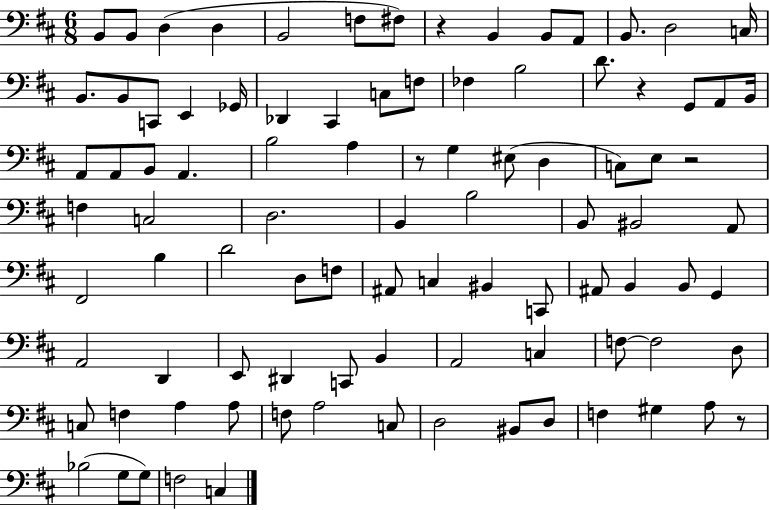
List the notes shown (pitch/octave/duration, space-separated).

B2/e B2/e D3/q D3/q B2/h F3/e F#3/e R/q B2/q B2/e A2/e B2/e. D3/h C3/s B2/e. B2/e C2/e E2/q Gb2/s Db2/q C#2/q C3/e F3/e Fb3/q B3/h D4/e. R/q G2/e A2/e B2/s A2/e A2/e B2/e A2/q. B3/h A3/q R/e G3/q E#3/e D3/q C3/e E3/e R/h F3/q C3/h D3/h. B2/q B3/h B2/e B#2/h A2/e F#2/h B3/q D4/h D3/e F3/e A#2/e C3/q B#2/q C2/e A#2/e B2/q B2/e G2/q A2/h D2/q E2/e D#2/q C2/e B2/q A2/h C3/q F3/e F3/h D3/e C3/e F3/q A3/q A3/e F3/e A3/h C3/e D3/h B#2/e D3/e F3/q G#3/q A3/e R/e Bb3/h G3/e G3/e F3/h C3/q